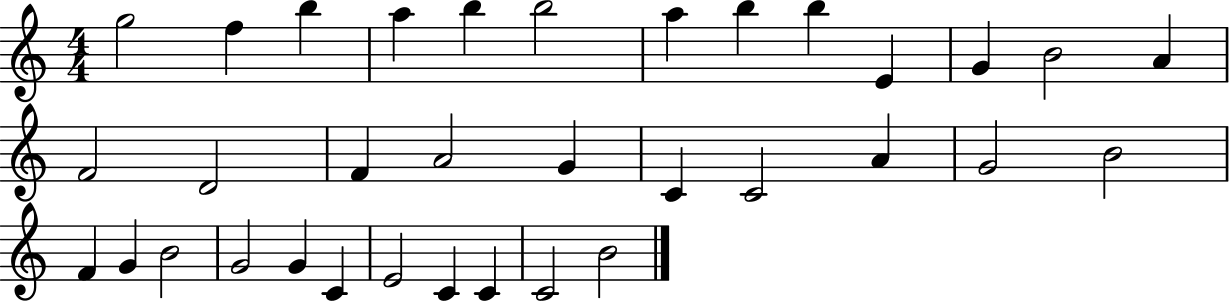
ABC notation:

X:1
T:
M:4/4
L:1/8
K:C
g4 f2 b2 | a2 b2 b4 | a2 b2 b2 E2 | G2 B4 A2 |
F4 D4 | F2 A4 G2 | C2 C4 A2 | G4 B4 |
F2 G2 B4 | G4 G2 C2 | E4 C2 C2 | C4 B4 |]